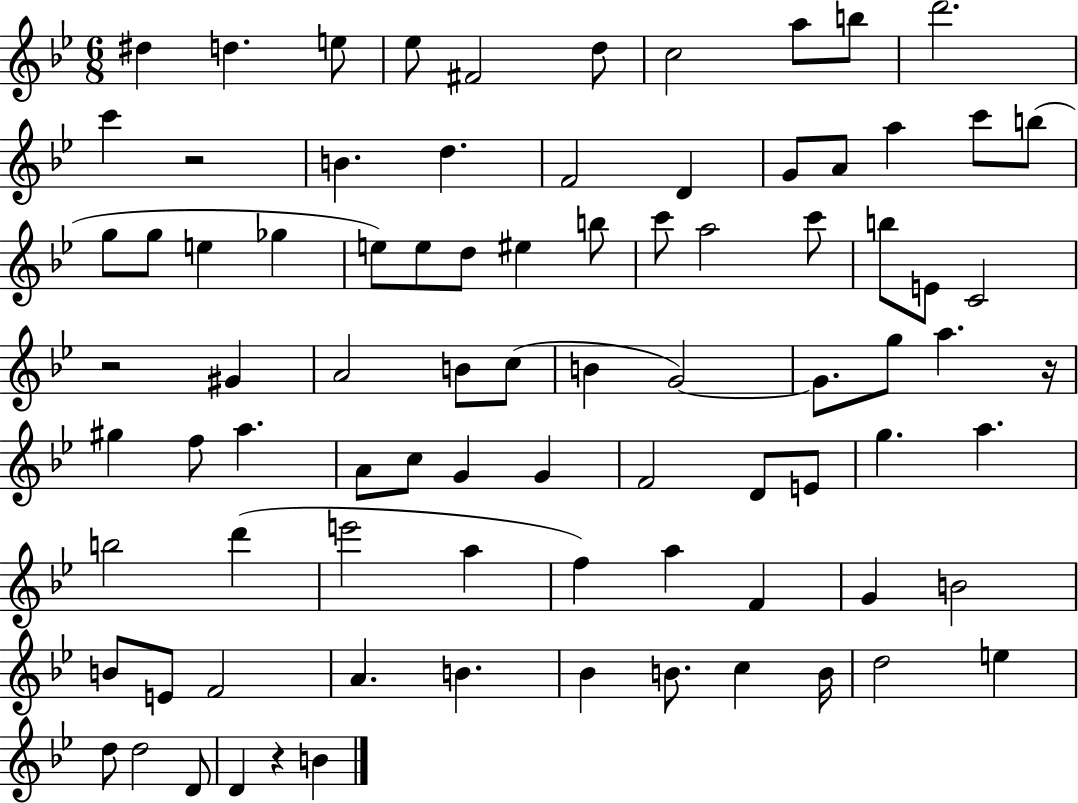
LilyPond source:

{
  \clef treble
  \numericTimeSignature
  \time 6/8
  \key bes \major
  dis''4 d''4. e''8 | ees''8 fis'2 d''8 | c''2 a''8 b''8 | d'''2. | \break c'''4 r2 | b'4. d''4. | f'2 d'4 | g'8 a'8 a''4 c'''8 b''8( | \break g''8 g''8 e''4 ges''4 | e''8) e''8 d''8 eis''4 b''8 | c'''8 a''2 c'''8 | b''8 e'8 c'2 | \break r2 gis'4 | a'2 b'8 c''8( | b'4 g'2~) | g'8. g''8 a''4. r16 | \break gis''4 f''8 a''4. | a'8 c''8 g'4 g'4 | f'2 d'8 e'8 | g''4. a''4. | \break b''2 d'''4( | e'''2 a''4 | f''4) a''4 f'4 | g'4 b'2 | \break b'8 e'8 f'2 | a'4. b'4. | bes'4 b'8. c''4 b'16 | d''2 e''4 | \break d''8 d''2 d'8 | d'4 r4 b'4 | \bar "|."
}